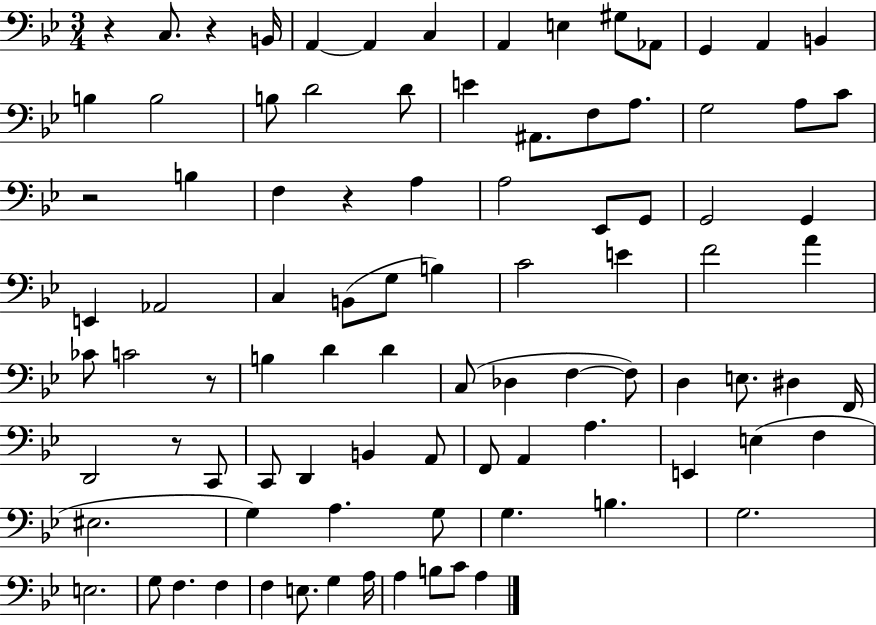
{
  \clef bass
  \numericTimeSignature
  \time 3/4
  \key bes \major
  r4 c8. r4 b,16 | a,4~ a,4 c4 | a,4 e4 gis8 aes,8 | g,4 a,4 b,4 | \break b4 b2 | b8 d'2 d'8 | e'4 ais,8. f8 a8. | g2 a8 c'8 | \break r2 b4 | f4 r4 a4 | a2 ees,8 g,8 | g,2 g,4 | \break e,4 aes,2 | c4 b,8( g8 b4) | c'2 e'4 | f'2 a'4 | \break ces'8 c'2 r8 | b4 d'4 d'4 | c8( des4 f4~ f8) | d4 e8. dis4 f,16 | \break d,2 r8 c,8 | c,8 d,4 b,4 a,8 | f,8 a,4 a4. | e,4 e4( f4 | \break eis2. | g4) a4. g8 | g4. b4. | g2. | \break e2. | g8 f4. f4 | f4 e8. g4 a16 | a4 b8 c'8 a4 | \break \bar "|."
}